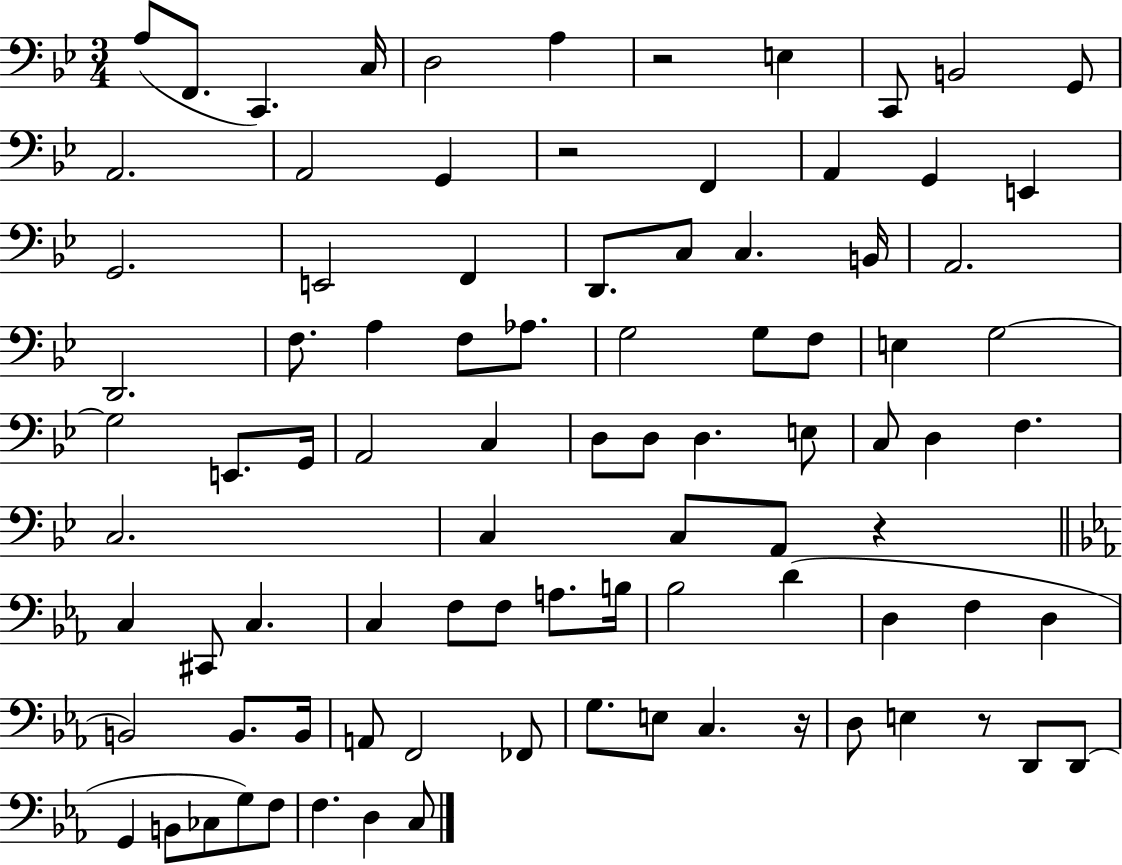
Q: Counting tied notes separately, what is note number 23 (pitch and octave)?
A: C3